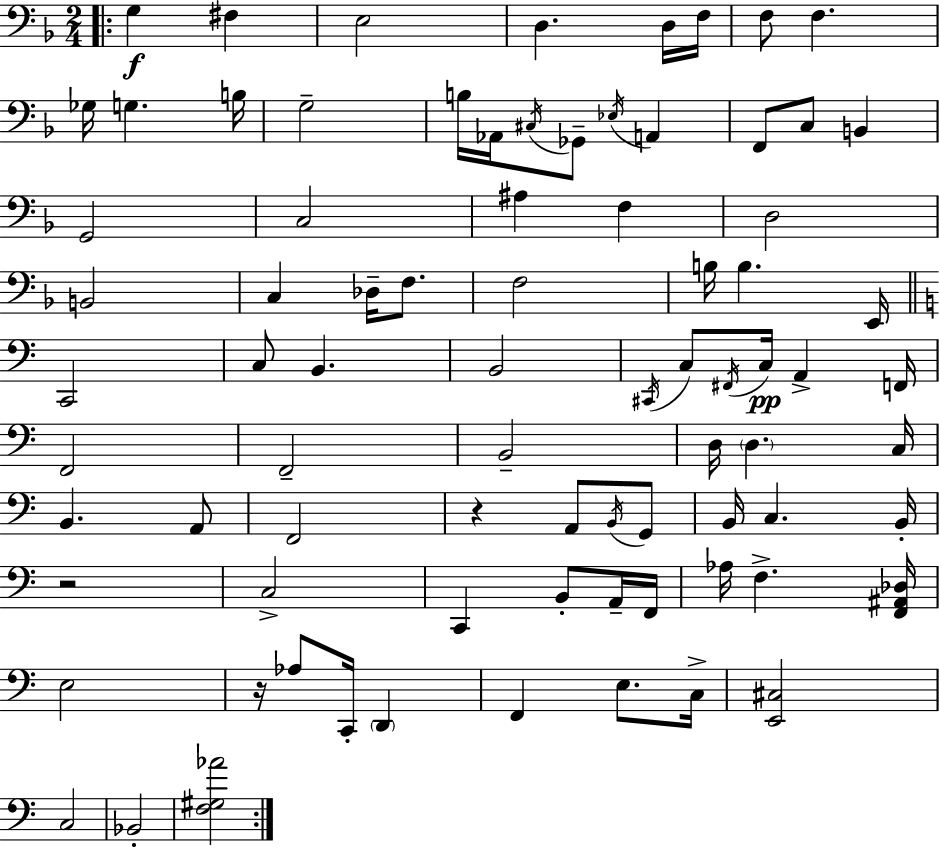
G3/q F#3/q E3/h D3/q. D3/s F3/s F3/e F3/q. Gb3/s G3/q. B3/s G3/h B3/s Ab2/s {C#3/s} Gb2/e {Eb3/s} A2/q F2/e C3/e B2/q G2/h C3/h A#3/q F3/q D3/h B2/h C3/q Db3/s F3/e. F3/h B3/s B3/q. E2/s C2/h C3/e B2/q. B2/h {C#2/s} C3/e {F#2/s} C3/s A2/q F2/s F2/h F2/h B2/h D3/s D3/q. C3/s B2/q. A2/e F2/h R/q A2/e {B2/s} G2/e B2/s C3/q. B2/s R/h C3/h C2/q B2/e A2/s F2/s Ab3/s F3/q. [F2,A#2,Db3]/s E3/h R/s Ab3/e C2/s D2/q F2/q E3/e. C3/s [E2,C#3]/h C3/h Bb2/h [F3,G#3,Ab4]/h